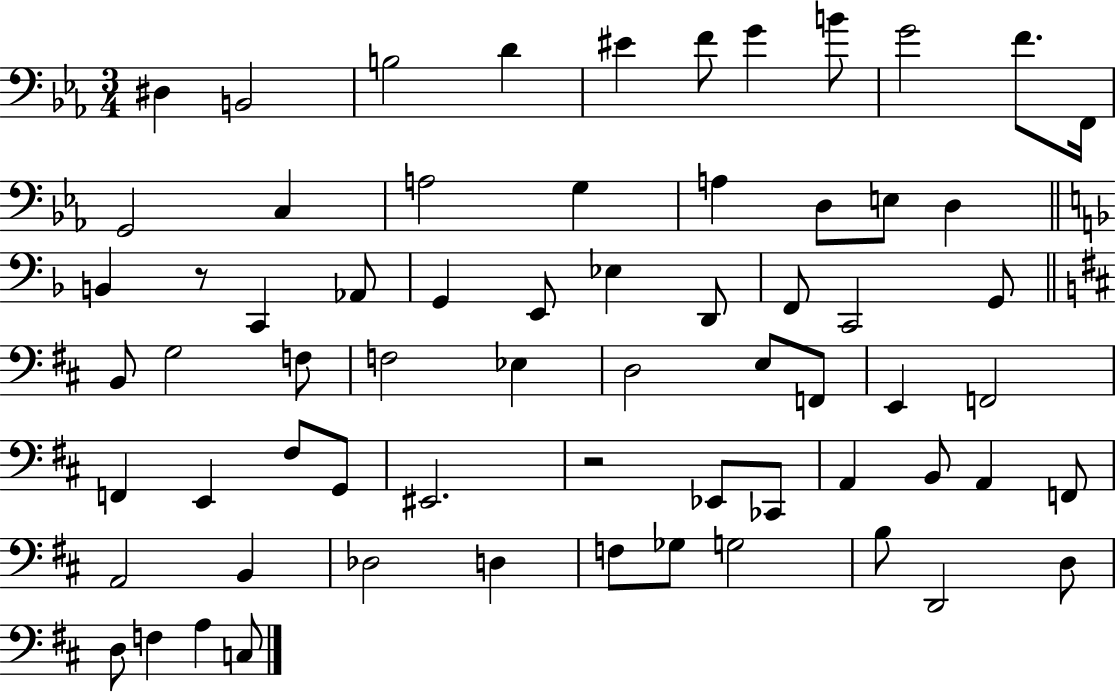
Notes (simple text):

D#3/q B2/h B3/h D4/q E#4/q F4/e G4/q B4/e G4/h F4/e. F2/s G2/h C3/q A3/h G3/q A3/q D3/e E3/e D3/q B2/q R/e C2/q Ab2/e G2/q E2/e Eb3/q D2/e F2/e C2/h G2/e B2/e G3/h F3/e F3/h Eb3/q D3/h E3/e F2/e E2/q F2/h F2/q E2/q F#3/e G2/e E#2/h. R/h Eb2/e Cb2/e A2/q B2/e A2/q F2/e A2/h B2/q Db3/h D3/q F3/e Gb3/e G3/h B3/e D2/h D3/e D3/e F3/q A3/q C3/e